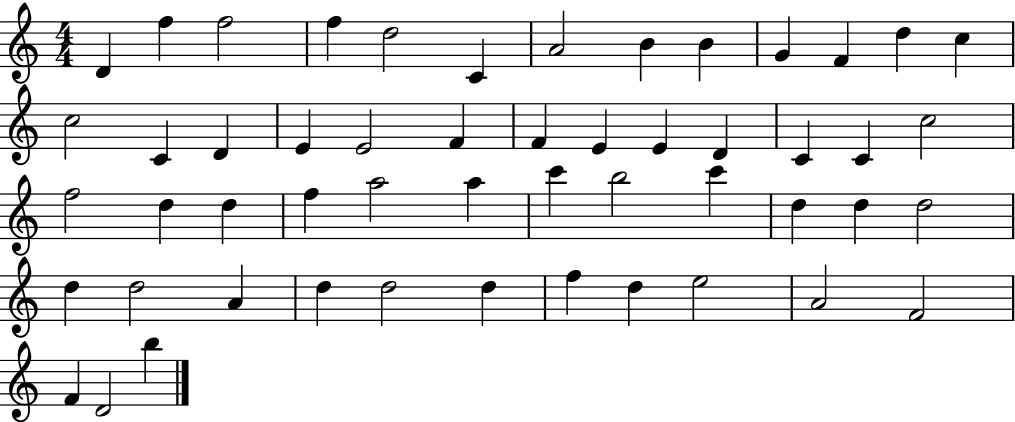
{
  \clef treble
  \numericTimeSignature
  \time 4/4
  \key c \major
  d'4 f''4 f''2 | f''4 d''2 c'4 | a'2 b'4 b'4 | g'4 f'4 d''4 c''4 | \break c''2 c'4 d'4 | e'4 e'2 f'4 | f'4 e'4 e'4 d'4 | c'4 c'4 c''2 | \break f''2 d''4 d''4 | f''4 a''2 a''4 | c'''4 b''2 c'''4 | d''4 d''4 d''2 | \break d''4 d''2 a'4 | d''4 d''2 d''4 | f''4 d''4 e''2 | a'2 f'2 | \break f'4 d'2 b''4 | \bar "|."
}